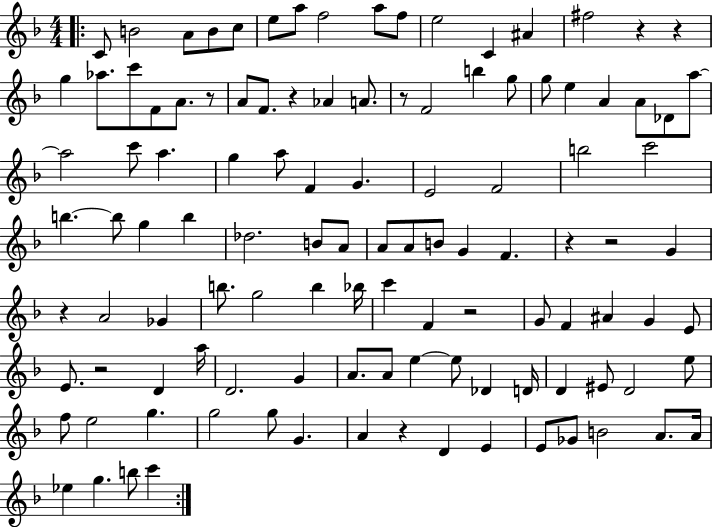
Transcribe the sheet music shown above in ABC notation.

X:1
T:
M:4/4
L:1/8
K:F
|: C =B4 A =B c | e a f4 a f | e4 C2 ^A2 | ^f4 z2 z2 |
g2 _a3/2 c' F =A3/2 z | A F3/2 z2 _A2 =A3/2 | z F4 =b2 g | g e2 A2 A _D a- |
a4 c' a3 | g2 a F2 G3 | E4 F4 | =b4 c'4 |
=b3- =b g2 =b2 | _d6 =B A | A A =B G2 F3 | z2 z4 G2 |
z2 A4 _G2 | =b3/2 g4 =b2 _b/2 | c'2 F2 z4 | G F2 ^A2 G2 E |
E3/2 z4 D2 a/2 | D6 G2 | A3/2 A e2- e _D2 =D/2 | D2 ^E D4 =e |
f e4 g3 | g4 g G3 | A2 z2 D2 E2 | E _G =B4 A3/2 A/2 |
_e2 g3 =b c'2 :|